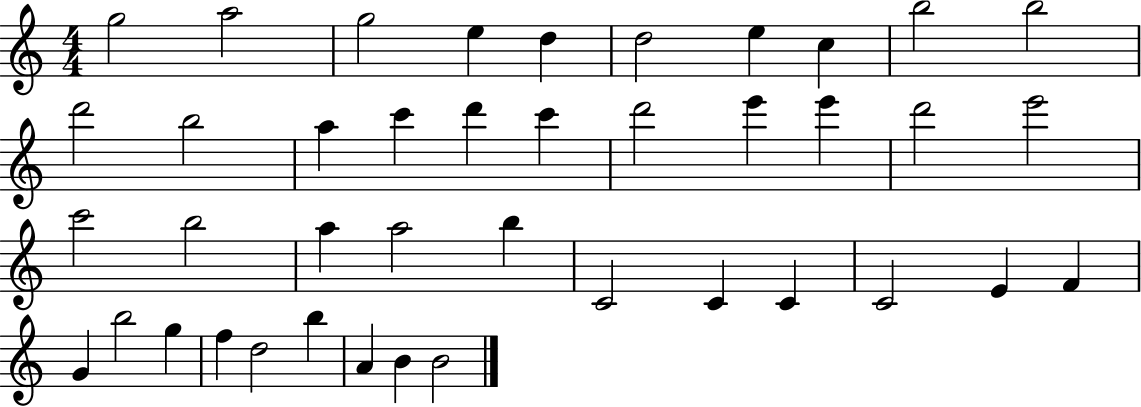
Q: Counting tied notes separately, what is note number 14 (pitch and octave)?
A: C6